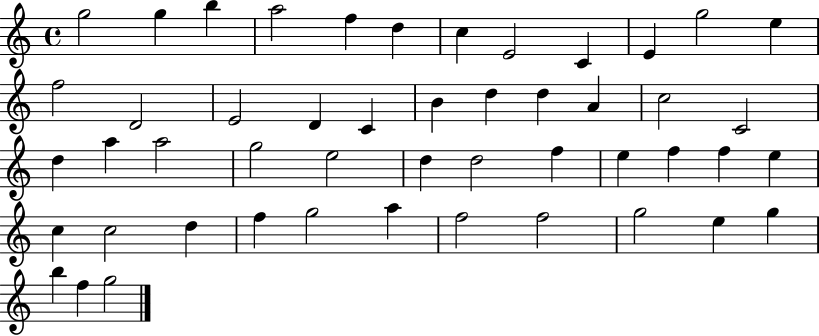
{
  \clef treble
  \time 4/4
  \defaultTimeSignature
  \key c \major
  g''2 g''4 b''4 | a''2 f''4 d''4 | c''4 e'2 c'4 | e'4 g''2 e''4 | \break f''2 d'2 | e'2 d'4 c'4 | b'4 d''4 d''4 a'4 | c''2 c'2 | \break d''4 a''4 a''2 | g''2 e''2 | d''4 d''2 f''4 | e''4 f''4 f''4 e''4 | \break c''4 c''2 d''4 | f''4 g''2 a''4 | f''2 f''2 | g''2 e''4 g''4 | \break b''4 f''4 g''2 | \bar "|."
}